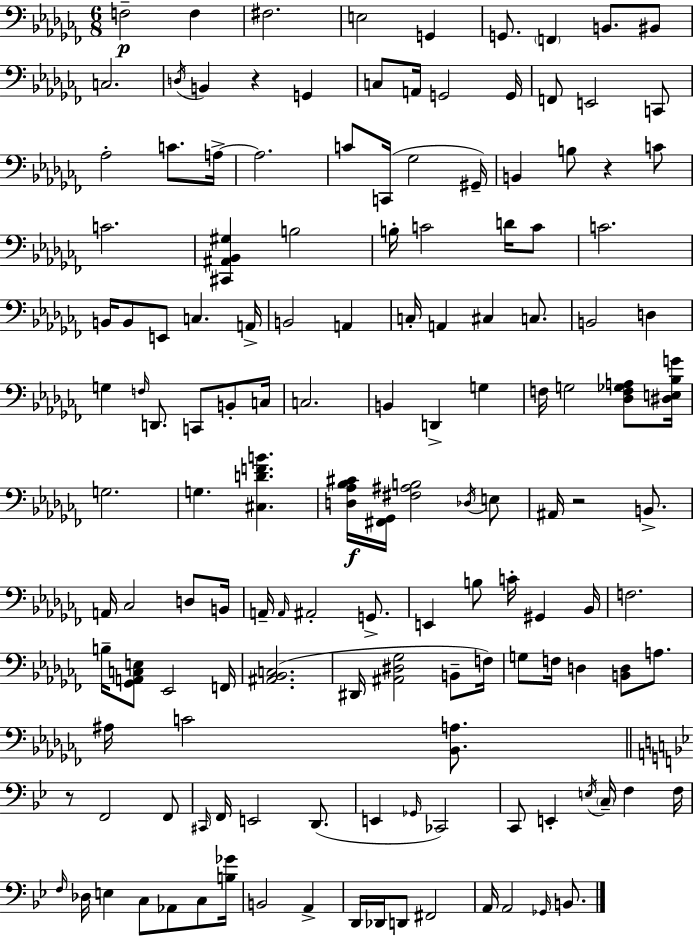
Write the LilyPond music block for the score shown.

{
  \clef bass
  \numericTimeSignature
  \time 6/8
  \key aes \minor
  f2--\p f4 | fis2. | e2 g,4 | g,8. \parenthesize f,4 b,8. bis,8 | \break c2. | \acciaccatura { d16 } b,4 r4 g,4 | c8 a,16 g,2 g,16 | f,8 e,2 c,8 | \break aes2-. c'8. a16->~ | a2. | c'8 c,16( ges2 gis,16--) | b,4 b8 r4 c'8 | \break c'2. | <cis, ais, bes, gis>4 b2 | b16-. c'2 d'16 c'8 | c'2. | \break b,16 b,8 e,8 c4. a,16-> | b,2 a,4 | c16-. a,4 cis4 c8. | b,2 d4 | \break g4 \grace { f16 } d,8. c,8 b,8-. c16 | c2. | b,4 d,4-> g4 | f16 g2 <des f ges a>8 <dis e bes g'>16 | \break g2. | g4. <cis d' f' b'>4. | <d aes bes cis'>16\f <fis, ges,>16 <fis ais b>2 \acciaccatura { des16 } e8 | ais,16 r2 b,8.-> | \break a,16 ces2 d8 b,16 | a,16-- \grace { a,16 } ais,2-. g,8.-> | e,4 b8 c'16-. gis,4 bes,16 | f2. | \break b16-- <ges, a, c e>8 ees,2 f,16 | <ais, bes, c>2.( | dis,16 <ais, dis ges>2 b,8-- f16) | g8 f16 d4 <b, d>8 a8. | \break ais16 c'2 <bes, a>8. | \bar "||" \break \key g \minor r8 f,2 f,8 | \grace { cis,16 } f,16 e,2 d,8.( | e,4 \grace { ges,16 }) ces,2 | c,8 e,4-. \acciaccatura { e16 } \parenthesize c16-- f4 f16 | \break \grace { f16 } des16 e4 c8 aes,8 c8 <b ges'>16 | b,2 a,4-> | d,16 des,16 d,8 fis,2 | a,16 a,2 \grace { ges,16 } b,8. | \break \bar "|."
}